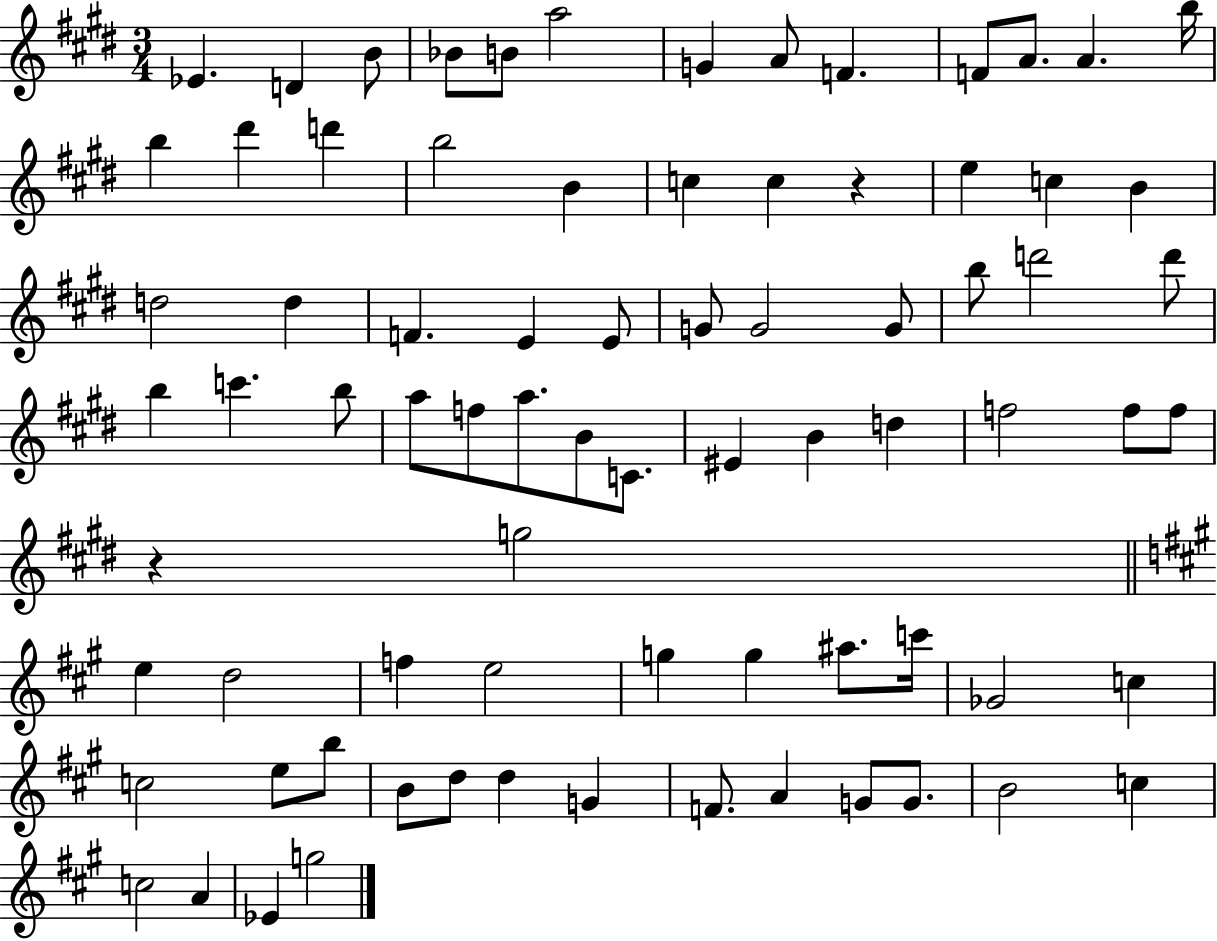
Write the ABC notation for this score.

X:1
T:
M:3/4
L:1/8
K:E
_E3 =D2 B | _B =B a4 | =G2 A =F3 | =F A3/2 A3 b/2 |
b2 d'2 =d'2 | b4 B2 | =c2 =c2 z2 | e2 =c2 B2 |
=d4 =d2 | =F3 E2 E | =G =G4 =G | b =d'4 =d' |
b2 =c'3 b | a =f a3/2 B =C3/2 | ^E2 B2 =d2 | =f4 =f =f |
z2 =g4 ||
K:A
e2 d4 | =f2 e4 | =g2 =g2 ^a3/2 =c'/2 | _G4 =c2 |
=c4 e b | B d d2 =G2 | =F3/2 A2 =G =G3/2 | B4 =c2 |
=c4 A2 | _E2 =g4 |]